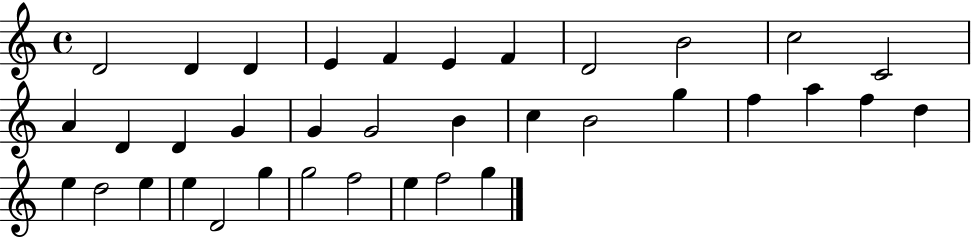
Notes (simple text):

D4/h D4/q D4/q E4/q F4/q E4/q F4/q D4/h B4/h C5/h C4/h A4/q D4/q D4/q G4/q G4/q G4/h B4/q C5/q B4/h G5/q F5/q A5/q F5/q D5/q E5/q D5/h E5/q E5/q D4/h G5/q G5/h F5/h E5/q F5/h G5/q